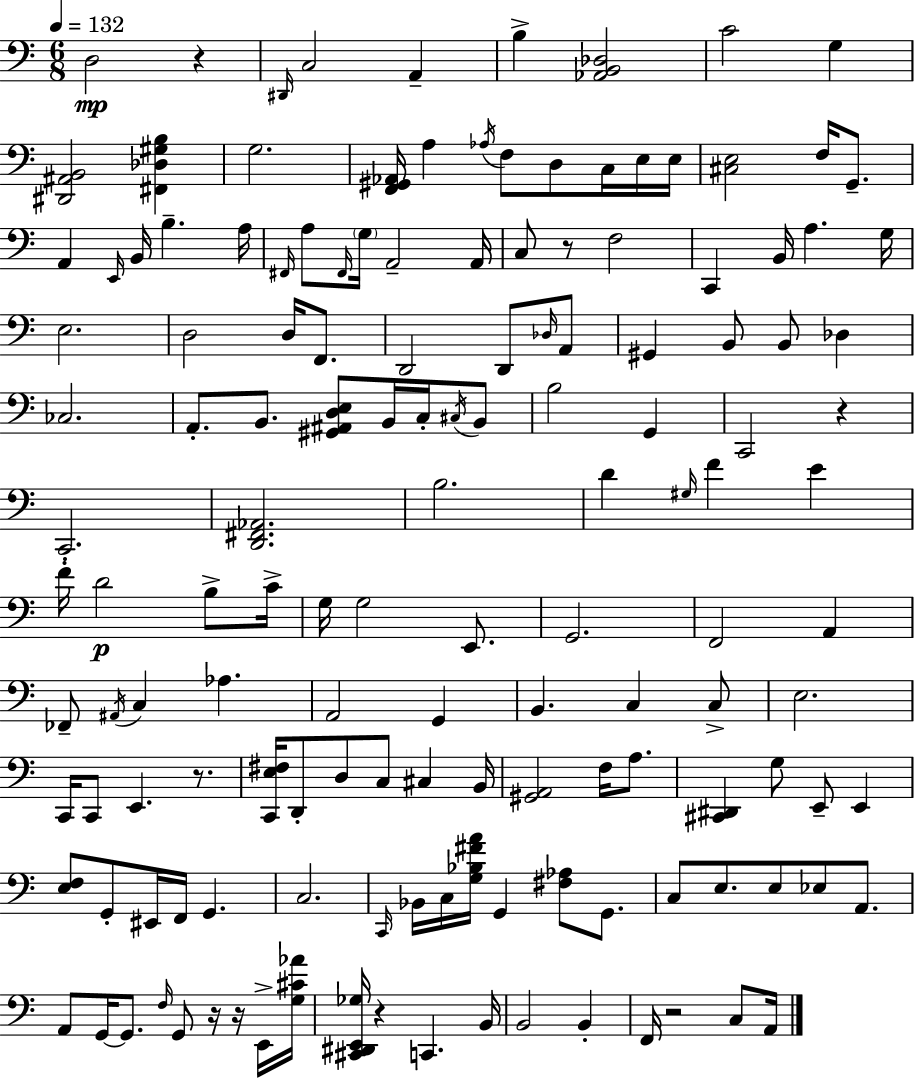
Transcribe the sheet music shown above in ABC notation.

X:1
T:
M:6/8
L:1/8
Q:1/4=132
K:C clef=bass
!mp!D,4 z2 | {^D,,/2} C,4 !tenuto!A,,2 | !accent!B,2 [_A,,B,,_D,]4 | C4 G,2 |
[^D,,^A,,B,,]4 [^F,,_D,^G,B,]2 | G,6 | [F,,^G,,_A,,]/2 =A,2 {/_A,/2} F, D, C,/2 E,/2 E,/2 | [^C,E,]4 F,/2 !tenuto!G,,3/2 |
A,,2 {E,,/2} B,,/2 !tenuto!B,3 A,/2 | {^F,,/2} A, {^F,,/2} G,/2 !tenuto!A,,4 A,,/2 | C, z F,4 | C,,2 B,,/2 A,3 G,/2 |
E,6 | D,4 D,/2 F,,3/2 | D,,4 D,, {_D,/2} A,, | ^G,,2 B,, B,, _D,2 |
_C,6 | .A,,3/2 B,,3/2 [^G,,^A,,D,E,] B,,/2 .C,/2 {/^C,/2} B,, | B,4 G,,2 | C,,4 z2 |
.C,,6 | [D,,^F,,_A,,]6 | B,6 | D2 {^G,/2} F2 E2 |
.F/2 !p!D4 !accent!B, !accent!C/2 | G,/2 G,4 E,,3/2 | G,,6 | F,,4 A,,2 |
!tenuto!_F,, {/^A,,/2} C,2 _A,3 | A,,4 G,,2 | B,,3 C,2 !accent!C, | E,6 |
C,,/2 C,, E,,3 z3/2 | [C,,E,^F,]/2 .D,, D, C, ^C,2 B,,/2 | [^G,,A,,]4 F,/2 A,3/2 | [^C,,^D,,]2 G, !tenuto!E,, E,,2 |
[E,F,] .G,, ^E,,/2 F,,/2 G,,3 | C,6 | {C,,/2} _B,,/2 C,/2 [G,_B,^FA]/2 G,,2 [^F,_A,] G,,3/2 | C, E,3/2 E, _E, A,,3/2 |
A,, G,,/2- G,,3/2 {F,/2} G,, z/2 z/2 !accent!E,,/2 [G,^C_A]/2 | [^C,,^D,,E,,_G,]/2 z2 =C,,3 B,,/2 | B,,4 .B,,2 | F,,/2 z4 C, A,,/2 |]